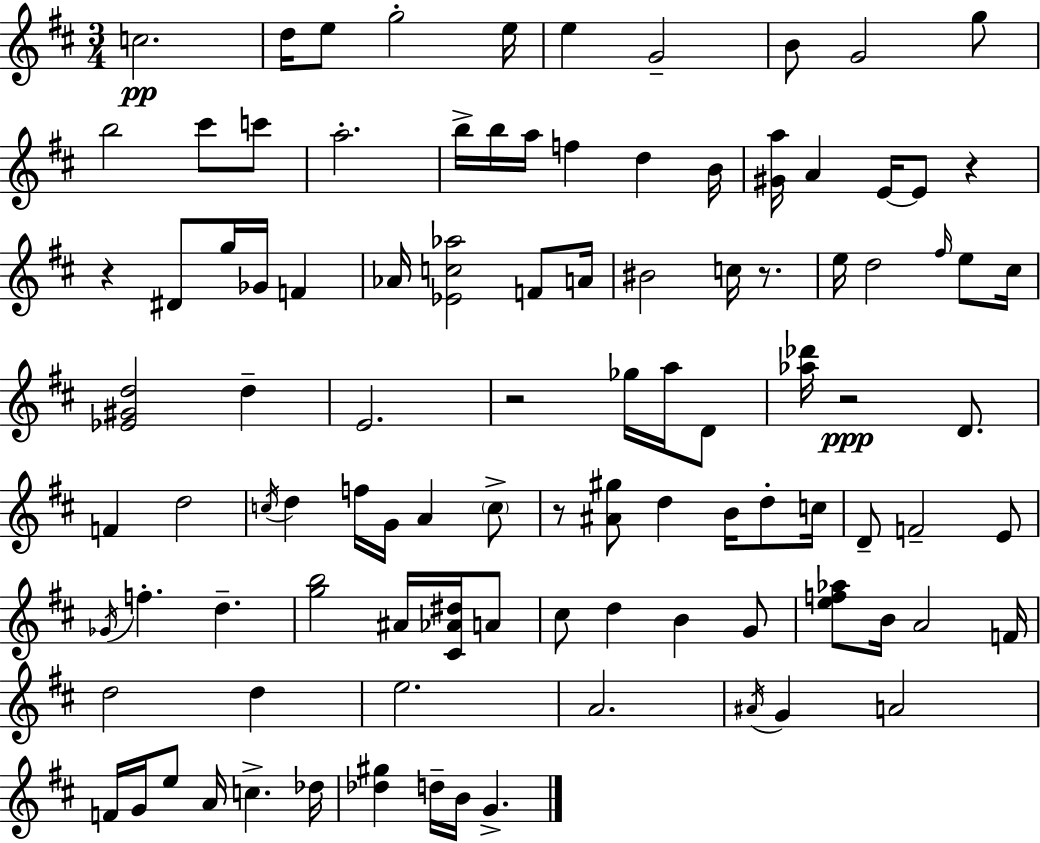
X:1
T:
M:3/4
L:1/8
K:D
!pp!=c6 | d/2 e .g4 e/2 | e2 !tenuto!G4 | B G4 g |
b4 c' =c' | .a6 | !accent!b/2 b/2 a/2 =f2 d2 B/2 | [^Ga]/2 A2 E/2- E z2 |
z2 ^D g/2 _G/2 =F2 | _A/2 [_E=c_a]4 =F =A/2 | ^B4 =c/2 z3/2 | e/2 d4 {f/2} e c/2 |
[_E^Gd]4 !tenuto!d2 | E6 | z4 _g/2 a/2 D | [_a_d']/2 !ppp!z4 =D3/2 |
=F2 d4 | {/=c/2} d2 =f/2 G/2 A2 !accent!=c | z [^A^g] d2 B/2 .d =c/2 | !tenuto!D !tenuto!=F4 E |
{/_G/2} .=f3 !tenuto!d3 | [gb]4 ^A/2 [C_A^d]/2 =A | c d2 B2 G | [e=f_a] B/2 =A4 =F/2 |
d4 d2 | e6 | A6 | {/^A/2} G2 =A4 |
=F/2 G/2 e A/2 !accent!=c3 _d/2 | [_d^g]2 !tenuto!=d/2 B/2 !accent!=G3 |]